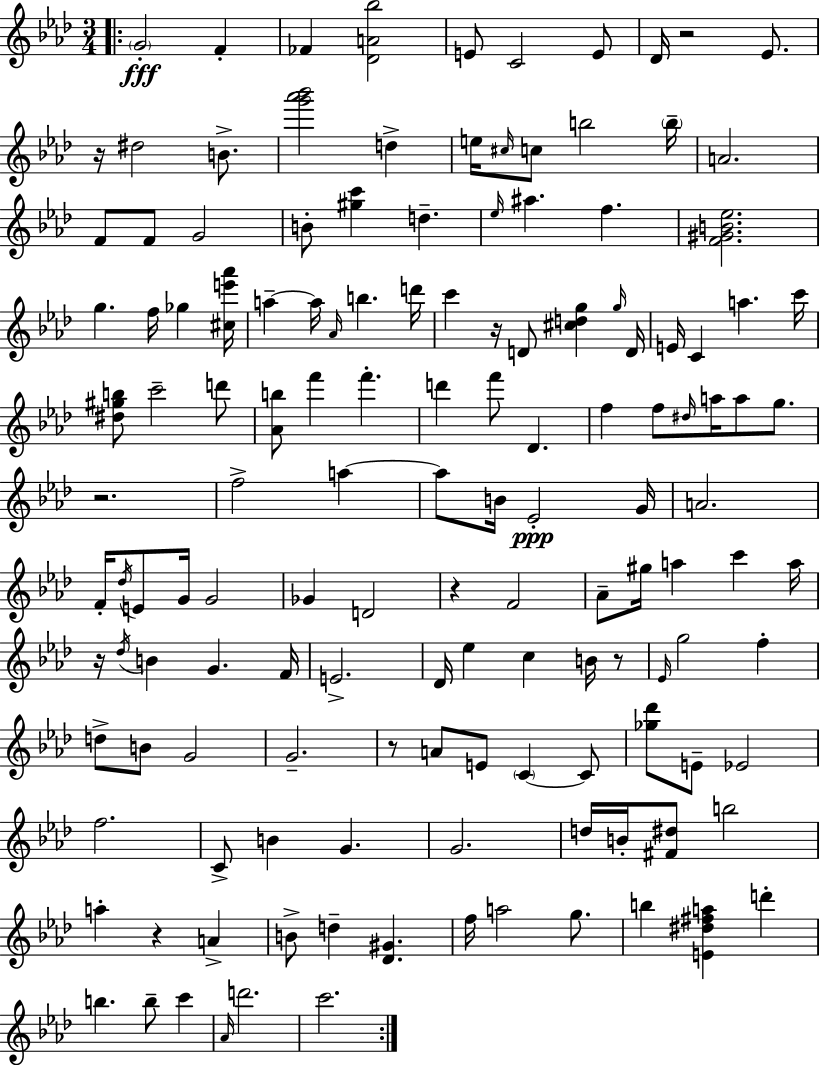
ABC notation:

X:1
T:
M:3/4
L:1/8
K:Fm
|: !fff!.G4 .F2 | _F2 [D=Ab]4 | =E C4 =E | D/2 z4 E3/2 |
z/2 ^d4 !accent!=B3/2 | [g'a'b']4 !accent!=d2 | =e/2 {^c/2} =c =b4 !tenuto!=b/2 | =A6 |
F F G4 | .=B [^gc']2 !tenuto!=d3 | {e/2} ^a3 f3 | [F^G=Be]6 |
g3 f/2 _g2 [^c=e'a']/2 | !tenuto!=a2- =a/2 {_A/2} =b3 =d'/2 | c'2 z/2 =D [^c=dg]2 {g/2} =D/2 | =E/2 C2 =a3 c'/2 |
[^d^g=b] !tenuto!c'4 =d' | [A=b] f'2 .f'3 | =d'2 f' _D3 | f2 f {^d/2} =a/2 =a g3/2 |
z6 | !accent!f4 =a2- | =a =B/2 !ppp!.E4 G/2 | =A6 |
.F/2 {/d/2} =E G/2 G4 | _G2 =D4 | z2 F4 | !tenuto!A ^g/2 =a2 c'2 =a/2 |
z/2 {/d/2} =B2 G3 F/2 | !accent!=E6 | D/2 e2 c2 =B/2 z | {E/2} g4 .f2 |
!accent!=d =B G4 | !tenuto!G6 | z =A =E C2- C | [_gd'] !tenuto!=E _E4 |
f6 | !accent!C =B2 G3 | G6 | =d/2 .=B/2 [^F^d] =b4 |
.=a2 z2 !accent!=A2 | !accent!=B !tenuto!=d2 [_D^G]3 | f/2 =a4 g3/2 | =b2 [=E^d^f=a]2 .=d'2 |
=b3 !tenuto!=b c'2 | {A/2} =d'6 | c'6 :|